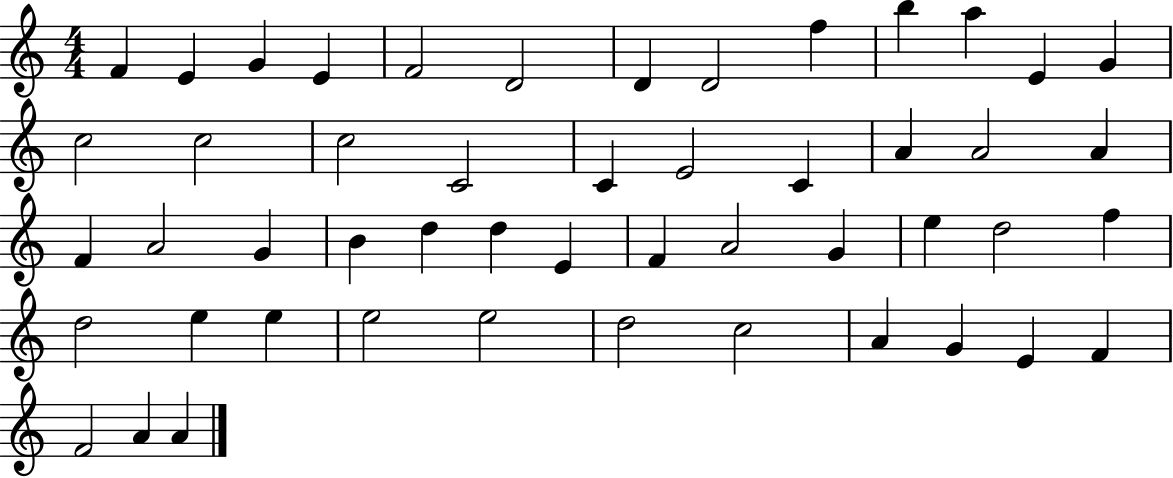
F4/q E4/q G4/q E4/q F4/h D4/h D4/q D4/h F5/q B5/q A5/q E4/q G4/q C5/h C5/h C5/h C4/h C4/q E4/h C4/q A4/q A4/h A4/q F4/q A4/h G4/q B4/q D5/q D5/q E4/q F4/q A4/h G4/q E5/q D5/h F5/q D5/h E5/q E5/q E5/h E5/h D5/h C5/h A4/q G4/q E4/q F4/q F4/h A4/q A4/q